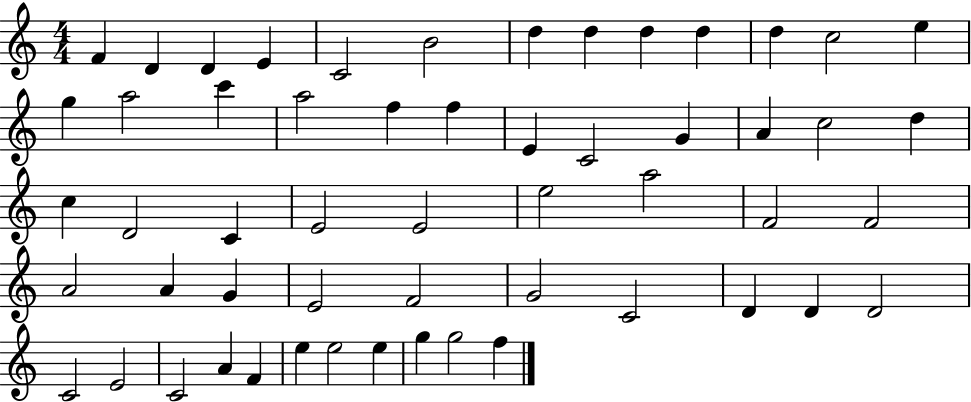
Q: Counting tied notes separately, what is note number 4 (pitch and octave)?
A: E4